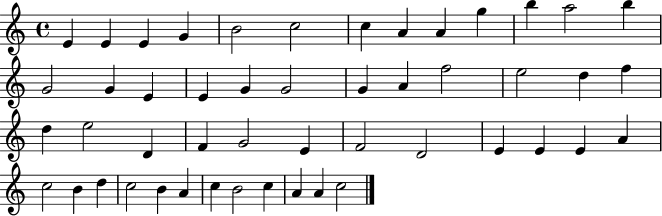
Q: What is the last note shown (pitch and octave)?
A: C5